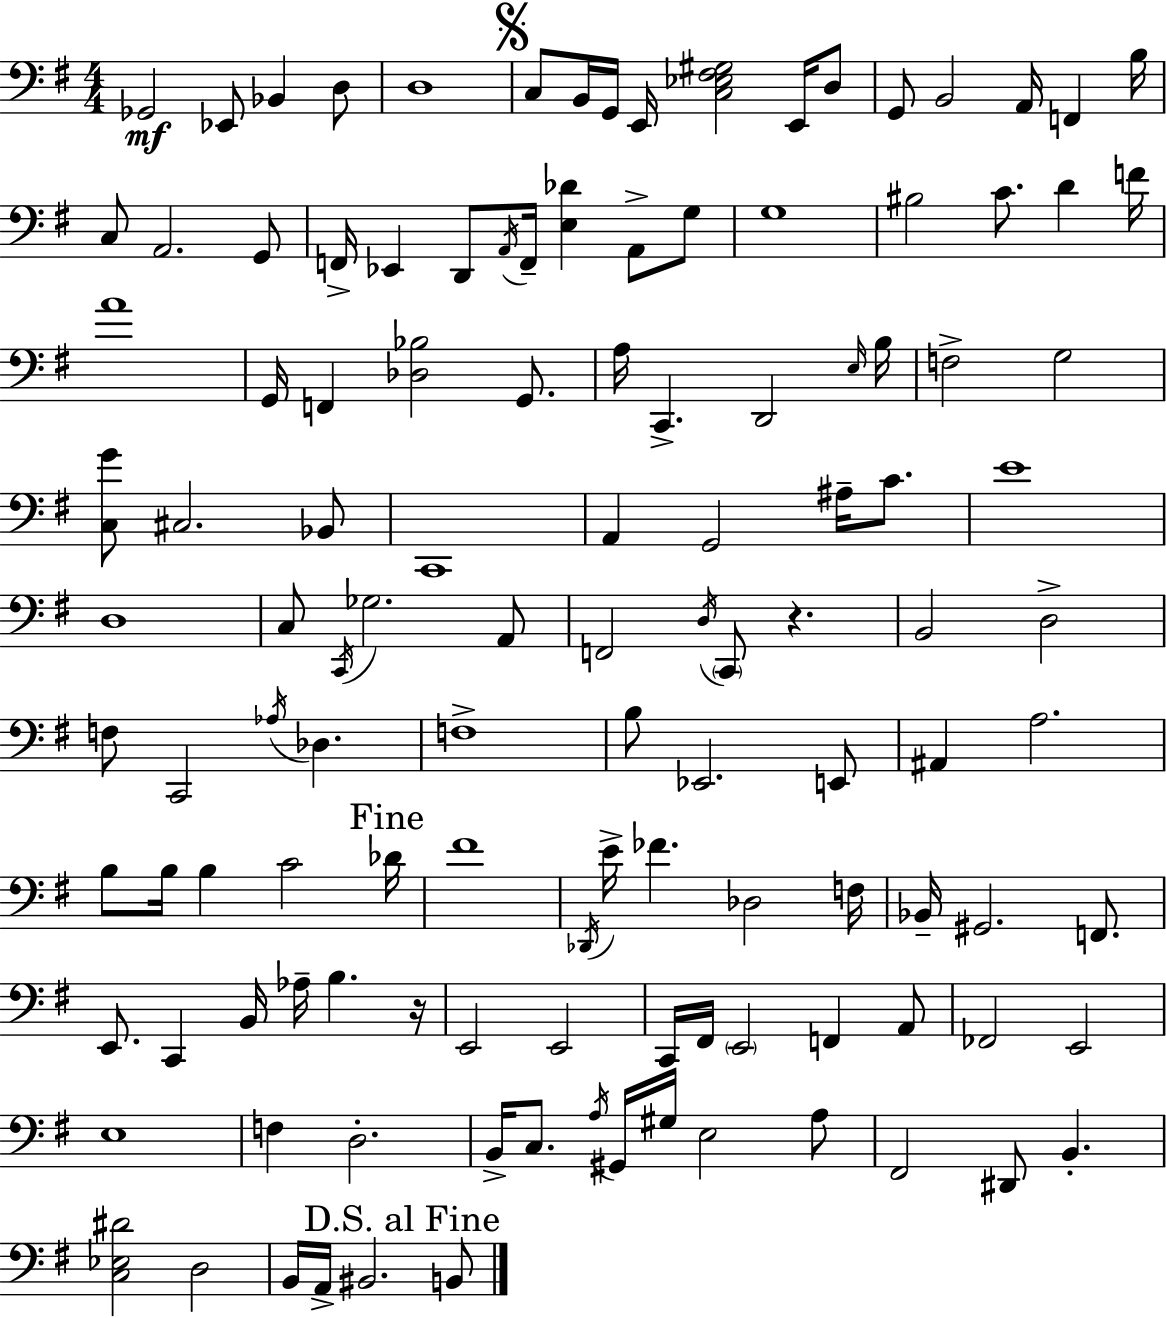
Gb2/h Eb2/e Bb2/q D3/e D3/w C3/e B2/s G2/s E2/s [C3,Eb3,F#3,G#3]/h E2/s D3/e G2/e B2/h A2/s F2/q B3/s C3/e A2/h. G2/e F2/s Eb2/q D2/e {A2/s} F2/s [E3,Db4]/q A2/e G3/e G3/w B#3/h C4/e. D4/q F4/s A4/w G2/s F2/q [Db3,Bb3]/h G2/e. A3/s C2/q. D2/h {E3/s} B3/s F3/h G3/h [C3,G4]/e C#3/h. Bb2/e C2/w A2/q G2/h A#3/s C4/e. E4/w D3/w C3/e {C2/s} Gb3/h. A2/e F2/h {D3/s} C2/e R/q. B2/h D3/h F3/e C2/h {Ab3/s} Db3/q. F3/w B3/e Eb2/h. E2/e A#2/q A3/h. B3/e B3/s B3/q C4/h Db4/s F#4/w {Db2/s} E4/s Fb4/q. Db3/h F3/s Bb2/s G#2/h. F2/e. E2/e. C2/q B2/s Ab3/s B3/q. R/s E2/h E2/h C2/s F#2/s E2/h F2/q A2/e Fb2/h E2/h E3/w F3/q D3/h. B2/s C3/e. {A3/s} G#2/s G#3/s E3/h A3/e F#2/h D#2/e B2/q. [C3,Eb3,D#4]/h D3/h B2/s A2/s B#2/h. B2/e